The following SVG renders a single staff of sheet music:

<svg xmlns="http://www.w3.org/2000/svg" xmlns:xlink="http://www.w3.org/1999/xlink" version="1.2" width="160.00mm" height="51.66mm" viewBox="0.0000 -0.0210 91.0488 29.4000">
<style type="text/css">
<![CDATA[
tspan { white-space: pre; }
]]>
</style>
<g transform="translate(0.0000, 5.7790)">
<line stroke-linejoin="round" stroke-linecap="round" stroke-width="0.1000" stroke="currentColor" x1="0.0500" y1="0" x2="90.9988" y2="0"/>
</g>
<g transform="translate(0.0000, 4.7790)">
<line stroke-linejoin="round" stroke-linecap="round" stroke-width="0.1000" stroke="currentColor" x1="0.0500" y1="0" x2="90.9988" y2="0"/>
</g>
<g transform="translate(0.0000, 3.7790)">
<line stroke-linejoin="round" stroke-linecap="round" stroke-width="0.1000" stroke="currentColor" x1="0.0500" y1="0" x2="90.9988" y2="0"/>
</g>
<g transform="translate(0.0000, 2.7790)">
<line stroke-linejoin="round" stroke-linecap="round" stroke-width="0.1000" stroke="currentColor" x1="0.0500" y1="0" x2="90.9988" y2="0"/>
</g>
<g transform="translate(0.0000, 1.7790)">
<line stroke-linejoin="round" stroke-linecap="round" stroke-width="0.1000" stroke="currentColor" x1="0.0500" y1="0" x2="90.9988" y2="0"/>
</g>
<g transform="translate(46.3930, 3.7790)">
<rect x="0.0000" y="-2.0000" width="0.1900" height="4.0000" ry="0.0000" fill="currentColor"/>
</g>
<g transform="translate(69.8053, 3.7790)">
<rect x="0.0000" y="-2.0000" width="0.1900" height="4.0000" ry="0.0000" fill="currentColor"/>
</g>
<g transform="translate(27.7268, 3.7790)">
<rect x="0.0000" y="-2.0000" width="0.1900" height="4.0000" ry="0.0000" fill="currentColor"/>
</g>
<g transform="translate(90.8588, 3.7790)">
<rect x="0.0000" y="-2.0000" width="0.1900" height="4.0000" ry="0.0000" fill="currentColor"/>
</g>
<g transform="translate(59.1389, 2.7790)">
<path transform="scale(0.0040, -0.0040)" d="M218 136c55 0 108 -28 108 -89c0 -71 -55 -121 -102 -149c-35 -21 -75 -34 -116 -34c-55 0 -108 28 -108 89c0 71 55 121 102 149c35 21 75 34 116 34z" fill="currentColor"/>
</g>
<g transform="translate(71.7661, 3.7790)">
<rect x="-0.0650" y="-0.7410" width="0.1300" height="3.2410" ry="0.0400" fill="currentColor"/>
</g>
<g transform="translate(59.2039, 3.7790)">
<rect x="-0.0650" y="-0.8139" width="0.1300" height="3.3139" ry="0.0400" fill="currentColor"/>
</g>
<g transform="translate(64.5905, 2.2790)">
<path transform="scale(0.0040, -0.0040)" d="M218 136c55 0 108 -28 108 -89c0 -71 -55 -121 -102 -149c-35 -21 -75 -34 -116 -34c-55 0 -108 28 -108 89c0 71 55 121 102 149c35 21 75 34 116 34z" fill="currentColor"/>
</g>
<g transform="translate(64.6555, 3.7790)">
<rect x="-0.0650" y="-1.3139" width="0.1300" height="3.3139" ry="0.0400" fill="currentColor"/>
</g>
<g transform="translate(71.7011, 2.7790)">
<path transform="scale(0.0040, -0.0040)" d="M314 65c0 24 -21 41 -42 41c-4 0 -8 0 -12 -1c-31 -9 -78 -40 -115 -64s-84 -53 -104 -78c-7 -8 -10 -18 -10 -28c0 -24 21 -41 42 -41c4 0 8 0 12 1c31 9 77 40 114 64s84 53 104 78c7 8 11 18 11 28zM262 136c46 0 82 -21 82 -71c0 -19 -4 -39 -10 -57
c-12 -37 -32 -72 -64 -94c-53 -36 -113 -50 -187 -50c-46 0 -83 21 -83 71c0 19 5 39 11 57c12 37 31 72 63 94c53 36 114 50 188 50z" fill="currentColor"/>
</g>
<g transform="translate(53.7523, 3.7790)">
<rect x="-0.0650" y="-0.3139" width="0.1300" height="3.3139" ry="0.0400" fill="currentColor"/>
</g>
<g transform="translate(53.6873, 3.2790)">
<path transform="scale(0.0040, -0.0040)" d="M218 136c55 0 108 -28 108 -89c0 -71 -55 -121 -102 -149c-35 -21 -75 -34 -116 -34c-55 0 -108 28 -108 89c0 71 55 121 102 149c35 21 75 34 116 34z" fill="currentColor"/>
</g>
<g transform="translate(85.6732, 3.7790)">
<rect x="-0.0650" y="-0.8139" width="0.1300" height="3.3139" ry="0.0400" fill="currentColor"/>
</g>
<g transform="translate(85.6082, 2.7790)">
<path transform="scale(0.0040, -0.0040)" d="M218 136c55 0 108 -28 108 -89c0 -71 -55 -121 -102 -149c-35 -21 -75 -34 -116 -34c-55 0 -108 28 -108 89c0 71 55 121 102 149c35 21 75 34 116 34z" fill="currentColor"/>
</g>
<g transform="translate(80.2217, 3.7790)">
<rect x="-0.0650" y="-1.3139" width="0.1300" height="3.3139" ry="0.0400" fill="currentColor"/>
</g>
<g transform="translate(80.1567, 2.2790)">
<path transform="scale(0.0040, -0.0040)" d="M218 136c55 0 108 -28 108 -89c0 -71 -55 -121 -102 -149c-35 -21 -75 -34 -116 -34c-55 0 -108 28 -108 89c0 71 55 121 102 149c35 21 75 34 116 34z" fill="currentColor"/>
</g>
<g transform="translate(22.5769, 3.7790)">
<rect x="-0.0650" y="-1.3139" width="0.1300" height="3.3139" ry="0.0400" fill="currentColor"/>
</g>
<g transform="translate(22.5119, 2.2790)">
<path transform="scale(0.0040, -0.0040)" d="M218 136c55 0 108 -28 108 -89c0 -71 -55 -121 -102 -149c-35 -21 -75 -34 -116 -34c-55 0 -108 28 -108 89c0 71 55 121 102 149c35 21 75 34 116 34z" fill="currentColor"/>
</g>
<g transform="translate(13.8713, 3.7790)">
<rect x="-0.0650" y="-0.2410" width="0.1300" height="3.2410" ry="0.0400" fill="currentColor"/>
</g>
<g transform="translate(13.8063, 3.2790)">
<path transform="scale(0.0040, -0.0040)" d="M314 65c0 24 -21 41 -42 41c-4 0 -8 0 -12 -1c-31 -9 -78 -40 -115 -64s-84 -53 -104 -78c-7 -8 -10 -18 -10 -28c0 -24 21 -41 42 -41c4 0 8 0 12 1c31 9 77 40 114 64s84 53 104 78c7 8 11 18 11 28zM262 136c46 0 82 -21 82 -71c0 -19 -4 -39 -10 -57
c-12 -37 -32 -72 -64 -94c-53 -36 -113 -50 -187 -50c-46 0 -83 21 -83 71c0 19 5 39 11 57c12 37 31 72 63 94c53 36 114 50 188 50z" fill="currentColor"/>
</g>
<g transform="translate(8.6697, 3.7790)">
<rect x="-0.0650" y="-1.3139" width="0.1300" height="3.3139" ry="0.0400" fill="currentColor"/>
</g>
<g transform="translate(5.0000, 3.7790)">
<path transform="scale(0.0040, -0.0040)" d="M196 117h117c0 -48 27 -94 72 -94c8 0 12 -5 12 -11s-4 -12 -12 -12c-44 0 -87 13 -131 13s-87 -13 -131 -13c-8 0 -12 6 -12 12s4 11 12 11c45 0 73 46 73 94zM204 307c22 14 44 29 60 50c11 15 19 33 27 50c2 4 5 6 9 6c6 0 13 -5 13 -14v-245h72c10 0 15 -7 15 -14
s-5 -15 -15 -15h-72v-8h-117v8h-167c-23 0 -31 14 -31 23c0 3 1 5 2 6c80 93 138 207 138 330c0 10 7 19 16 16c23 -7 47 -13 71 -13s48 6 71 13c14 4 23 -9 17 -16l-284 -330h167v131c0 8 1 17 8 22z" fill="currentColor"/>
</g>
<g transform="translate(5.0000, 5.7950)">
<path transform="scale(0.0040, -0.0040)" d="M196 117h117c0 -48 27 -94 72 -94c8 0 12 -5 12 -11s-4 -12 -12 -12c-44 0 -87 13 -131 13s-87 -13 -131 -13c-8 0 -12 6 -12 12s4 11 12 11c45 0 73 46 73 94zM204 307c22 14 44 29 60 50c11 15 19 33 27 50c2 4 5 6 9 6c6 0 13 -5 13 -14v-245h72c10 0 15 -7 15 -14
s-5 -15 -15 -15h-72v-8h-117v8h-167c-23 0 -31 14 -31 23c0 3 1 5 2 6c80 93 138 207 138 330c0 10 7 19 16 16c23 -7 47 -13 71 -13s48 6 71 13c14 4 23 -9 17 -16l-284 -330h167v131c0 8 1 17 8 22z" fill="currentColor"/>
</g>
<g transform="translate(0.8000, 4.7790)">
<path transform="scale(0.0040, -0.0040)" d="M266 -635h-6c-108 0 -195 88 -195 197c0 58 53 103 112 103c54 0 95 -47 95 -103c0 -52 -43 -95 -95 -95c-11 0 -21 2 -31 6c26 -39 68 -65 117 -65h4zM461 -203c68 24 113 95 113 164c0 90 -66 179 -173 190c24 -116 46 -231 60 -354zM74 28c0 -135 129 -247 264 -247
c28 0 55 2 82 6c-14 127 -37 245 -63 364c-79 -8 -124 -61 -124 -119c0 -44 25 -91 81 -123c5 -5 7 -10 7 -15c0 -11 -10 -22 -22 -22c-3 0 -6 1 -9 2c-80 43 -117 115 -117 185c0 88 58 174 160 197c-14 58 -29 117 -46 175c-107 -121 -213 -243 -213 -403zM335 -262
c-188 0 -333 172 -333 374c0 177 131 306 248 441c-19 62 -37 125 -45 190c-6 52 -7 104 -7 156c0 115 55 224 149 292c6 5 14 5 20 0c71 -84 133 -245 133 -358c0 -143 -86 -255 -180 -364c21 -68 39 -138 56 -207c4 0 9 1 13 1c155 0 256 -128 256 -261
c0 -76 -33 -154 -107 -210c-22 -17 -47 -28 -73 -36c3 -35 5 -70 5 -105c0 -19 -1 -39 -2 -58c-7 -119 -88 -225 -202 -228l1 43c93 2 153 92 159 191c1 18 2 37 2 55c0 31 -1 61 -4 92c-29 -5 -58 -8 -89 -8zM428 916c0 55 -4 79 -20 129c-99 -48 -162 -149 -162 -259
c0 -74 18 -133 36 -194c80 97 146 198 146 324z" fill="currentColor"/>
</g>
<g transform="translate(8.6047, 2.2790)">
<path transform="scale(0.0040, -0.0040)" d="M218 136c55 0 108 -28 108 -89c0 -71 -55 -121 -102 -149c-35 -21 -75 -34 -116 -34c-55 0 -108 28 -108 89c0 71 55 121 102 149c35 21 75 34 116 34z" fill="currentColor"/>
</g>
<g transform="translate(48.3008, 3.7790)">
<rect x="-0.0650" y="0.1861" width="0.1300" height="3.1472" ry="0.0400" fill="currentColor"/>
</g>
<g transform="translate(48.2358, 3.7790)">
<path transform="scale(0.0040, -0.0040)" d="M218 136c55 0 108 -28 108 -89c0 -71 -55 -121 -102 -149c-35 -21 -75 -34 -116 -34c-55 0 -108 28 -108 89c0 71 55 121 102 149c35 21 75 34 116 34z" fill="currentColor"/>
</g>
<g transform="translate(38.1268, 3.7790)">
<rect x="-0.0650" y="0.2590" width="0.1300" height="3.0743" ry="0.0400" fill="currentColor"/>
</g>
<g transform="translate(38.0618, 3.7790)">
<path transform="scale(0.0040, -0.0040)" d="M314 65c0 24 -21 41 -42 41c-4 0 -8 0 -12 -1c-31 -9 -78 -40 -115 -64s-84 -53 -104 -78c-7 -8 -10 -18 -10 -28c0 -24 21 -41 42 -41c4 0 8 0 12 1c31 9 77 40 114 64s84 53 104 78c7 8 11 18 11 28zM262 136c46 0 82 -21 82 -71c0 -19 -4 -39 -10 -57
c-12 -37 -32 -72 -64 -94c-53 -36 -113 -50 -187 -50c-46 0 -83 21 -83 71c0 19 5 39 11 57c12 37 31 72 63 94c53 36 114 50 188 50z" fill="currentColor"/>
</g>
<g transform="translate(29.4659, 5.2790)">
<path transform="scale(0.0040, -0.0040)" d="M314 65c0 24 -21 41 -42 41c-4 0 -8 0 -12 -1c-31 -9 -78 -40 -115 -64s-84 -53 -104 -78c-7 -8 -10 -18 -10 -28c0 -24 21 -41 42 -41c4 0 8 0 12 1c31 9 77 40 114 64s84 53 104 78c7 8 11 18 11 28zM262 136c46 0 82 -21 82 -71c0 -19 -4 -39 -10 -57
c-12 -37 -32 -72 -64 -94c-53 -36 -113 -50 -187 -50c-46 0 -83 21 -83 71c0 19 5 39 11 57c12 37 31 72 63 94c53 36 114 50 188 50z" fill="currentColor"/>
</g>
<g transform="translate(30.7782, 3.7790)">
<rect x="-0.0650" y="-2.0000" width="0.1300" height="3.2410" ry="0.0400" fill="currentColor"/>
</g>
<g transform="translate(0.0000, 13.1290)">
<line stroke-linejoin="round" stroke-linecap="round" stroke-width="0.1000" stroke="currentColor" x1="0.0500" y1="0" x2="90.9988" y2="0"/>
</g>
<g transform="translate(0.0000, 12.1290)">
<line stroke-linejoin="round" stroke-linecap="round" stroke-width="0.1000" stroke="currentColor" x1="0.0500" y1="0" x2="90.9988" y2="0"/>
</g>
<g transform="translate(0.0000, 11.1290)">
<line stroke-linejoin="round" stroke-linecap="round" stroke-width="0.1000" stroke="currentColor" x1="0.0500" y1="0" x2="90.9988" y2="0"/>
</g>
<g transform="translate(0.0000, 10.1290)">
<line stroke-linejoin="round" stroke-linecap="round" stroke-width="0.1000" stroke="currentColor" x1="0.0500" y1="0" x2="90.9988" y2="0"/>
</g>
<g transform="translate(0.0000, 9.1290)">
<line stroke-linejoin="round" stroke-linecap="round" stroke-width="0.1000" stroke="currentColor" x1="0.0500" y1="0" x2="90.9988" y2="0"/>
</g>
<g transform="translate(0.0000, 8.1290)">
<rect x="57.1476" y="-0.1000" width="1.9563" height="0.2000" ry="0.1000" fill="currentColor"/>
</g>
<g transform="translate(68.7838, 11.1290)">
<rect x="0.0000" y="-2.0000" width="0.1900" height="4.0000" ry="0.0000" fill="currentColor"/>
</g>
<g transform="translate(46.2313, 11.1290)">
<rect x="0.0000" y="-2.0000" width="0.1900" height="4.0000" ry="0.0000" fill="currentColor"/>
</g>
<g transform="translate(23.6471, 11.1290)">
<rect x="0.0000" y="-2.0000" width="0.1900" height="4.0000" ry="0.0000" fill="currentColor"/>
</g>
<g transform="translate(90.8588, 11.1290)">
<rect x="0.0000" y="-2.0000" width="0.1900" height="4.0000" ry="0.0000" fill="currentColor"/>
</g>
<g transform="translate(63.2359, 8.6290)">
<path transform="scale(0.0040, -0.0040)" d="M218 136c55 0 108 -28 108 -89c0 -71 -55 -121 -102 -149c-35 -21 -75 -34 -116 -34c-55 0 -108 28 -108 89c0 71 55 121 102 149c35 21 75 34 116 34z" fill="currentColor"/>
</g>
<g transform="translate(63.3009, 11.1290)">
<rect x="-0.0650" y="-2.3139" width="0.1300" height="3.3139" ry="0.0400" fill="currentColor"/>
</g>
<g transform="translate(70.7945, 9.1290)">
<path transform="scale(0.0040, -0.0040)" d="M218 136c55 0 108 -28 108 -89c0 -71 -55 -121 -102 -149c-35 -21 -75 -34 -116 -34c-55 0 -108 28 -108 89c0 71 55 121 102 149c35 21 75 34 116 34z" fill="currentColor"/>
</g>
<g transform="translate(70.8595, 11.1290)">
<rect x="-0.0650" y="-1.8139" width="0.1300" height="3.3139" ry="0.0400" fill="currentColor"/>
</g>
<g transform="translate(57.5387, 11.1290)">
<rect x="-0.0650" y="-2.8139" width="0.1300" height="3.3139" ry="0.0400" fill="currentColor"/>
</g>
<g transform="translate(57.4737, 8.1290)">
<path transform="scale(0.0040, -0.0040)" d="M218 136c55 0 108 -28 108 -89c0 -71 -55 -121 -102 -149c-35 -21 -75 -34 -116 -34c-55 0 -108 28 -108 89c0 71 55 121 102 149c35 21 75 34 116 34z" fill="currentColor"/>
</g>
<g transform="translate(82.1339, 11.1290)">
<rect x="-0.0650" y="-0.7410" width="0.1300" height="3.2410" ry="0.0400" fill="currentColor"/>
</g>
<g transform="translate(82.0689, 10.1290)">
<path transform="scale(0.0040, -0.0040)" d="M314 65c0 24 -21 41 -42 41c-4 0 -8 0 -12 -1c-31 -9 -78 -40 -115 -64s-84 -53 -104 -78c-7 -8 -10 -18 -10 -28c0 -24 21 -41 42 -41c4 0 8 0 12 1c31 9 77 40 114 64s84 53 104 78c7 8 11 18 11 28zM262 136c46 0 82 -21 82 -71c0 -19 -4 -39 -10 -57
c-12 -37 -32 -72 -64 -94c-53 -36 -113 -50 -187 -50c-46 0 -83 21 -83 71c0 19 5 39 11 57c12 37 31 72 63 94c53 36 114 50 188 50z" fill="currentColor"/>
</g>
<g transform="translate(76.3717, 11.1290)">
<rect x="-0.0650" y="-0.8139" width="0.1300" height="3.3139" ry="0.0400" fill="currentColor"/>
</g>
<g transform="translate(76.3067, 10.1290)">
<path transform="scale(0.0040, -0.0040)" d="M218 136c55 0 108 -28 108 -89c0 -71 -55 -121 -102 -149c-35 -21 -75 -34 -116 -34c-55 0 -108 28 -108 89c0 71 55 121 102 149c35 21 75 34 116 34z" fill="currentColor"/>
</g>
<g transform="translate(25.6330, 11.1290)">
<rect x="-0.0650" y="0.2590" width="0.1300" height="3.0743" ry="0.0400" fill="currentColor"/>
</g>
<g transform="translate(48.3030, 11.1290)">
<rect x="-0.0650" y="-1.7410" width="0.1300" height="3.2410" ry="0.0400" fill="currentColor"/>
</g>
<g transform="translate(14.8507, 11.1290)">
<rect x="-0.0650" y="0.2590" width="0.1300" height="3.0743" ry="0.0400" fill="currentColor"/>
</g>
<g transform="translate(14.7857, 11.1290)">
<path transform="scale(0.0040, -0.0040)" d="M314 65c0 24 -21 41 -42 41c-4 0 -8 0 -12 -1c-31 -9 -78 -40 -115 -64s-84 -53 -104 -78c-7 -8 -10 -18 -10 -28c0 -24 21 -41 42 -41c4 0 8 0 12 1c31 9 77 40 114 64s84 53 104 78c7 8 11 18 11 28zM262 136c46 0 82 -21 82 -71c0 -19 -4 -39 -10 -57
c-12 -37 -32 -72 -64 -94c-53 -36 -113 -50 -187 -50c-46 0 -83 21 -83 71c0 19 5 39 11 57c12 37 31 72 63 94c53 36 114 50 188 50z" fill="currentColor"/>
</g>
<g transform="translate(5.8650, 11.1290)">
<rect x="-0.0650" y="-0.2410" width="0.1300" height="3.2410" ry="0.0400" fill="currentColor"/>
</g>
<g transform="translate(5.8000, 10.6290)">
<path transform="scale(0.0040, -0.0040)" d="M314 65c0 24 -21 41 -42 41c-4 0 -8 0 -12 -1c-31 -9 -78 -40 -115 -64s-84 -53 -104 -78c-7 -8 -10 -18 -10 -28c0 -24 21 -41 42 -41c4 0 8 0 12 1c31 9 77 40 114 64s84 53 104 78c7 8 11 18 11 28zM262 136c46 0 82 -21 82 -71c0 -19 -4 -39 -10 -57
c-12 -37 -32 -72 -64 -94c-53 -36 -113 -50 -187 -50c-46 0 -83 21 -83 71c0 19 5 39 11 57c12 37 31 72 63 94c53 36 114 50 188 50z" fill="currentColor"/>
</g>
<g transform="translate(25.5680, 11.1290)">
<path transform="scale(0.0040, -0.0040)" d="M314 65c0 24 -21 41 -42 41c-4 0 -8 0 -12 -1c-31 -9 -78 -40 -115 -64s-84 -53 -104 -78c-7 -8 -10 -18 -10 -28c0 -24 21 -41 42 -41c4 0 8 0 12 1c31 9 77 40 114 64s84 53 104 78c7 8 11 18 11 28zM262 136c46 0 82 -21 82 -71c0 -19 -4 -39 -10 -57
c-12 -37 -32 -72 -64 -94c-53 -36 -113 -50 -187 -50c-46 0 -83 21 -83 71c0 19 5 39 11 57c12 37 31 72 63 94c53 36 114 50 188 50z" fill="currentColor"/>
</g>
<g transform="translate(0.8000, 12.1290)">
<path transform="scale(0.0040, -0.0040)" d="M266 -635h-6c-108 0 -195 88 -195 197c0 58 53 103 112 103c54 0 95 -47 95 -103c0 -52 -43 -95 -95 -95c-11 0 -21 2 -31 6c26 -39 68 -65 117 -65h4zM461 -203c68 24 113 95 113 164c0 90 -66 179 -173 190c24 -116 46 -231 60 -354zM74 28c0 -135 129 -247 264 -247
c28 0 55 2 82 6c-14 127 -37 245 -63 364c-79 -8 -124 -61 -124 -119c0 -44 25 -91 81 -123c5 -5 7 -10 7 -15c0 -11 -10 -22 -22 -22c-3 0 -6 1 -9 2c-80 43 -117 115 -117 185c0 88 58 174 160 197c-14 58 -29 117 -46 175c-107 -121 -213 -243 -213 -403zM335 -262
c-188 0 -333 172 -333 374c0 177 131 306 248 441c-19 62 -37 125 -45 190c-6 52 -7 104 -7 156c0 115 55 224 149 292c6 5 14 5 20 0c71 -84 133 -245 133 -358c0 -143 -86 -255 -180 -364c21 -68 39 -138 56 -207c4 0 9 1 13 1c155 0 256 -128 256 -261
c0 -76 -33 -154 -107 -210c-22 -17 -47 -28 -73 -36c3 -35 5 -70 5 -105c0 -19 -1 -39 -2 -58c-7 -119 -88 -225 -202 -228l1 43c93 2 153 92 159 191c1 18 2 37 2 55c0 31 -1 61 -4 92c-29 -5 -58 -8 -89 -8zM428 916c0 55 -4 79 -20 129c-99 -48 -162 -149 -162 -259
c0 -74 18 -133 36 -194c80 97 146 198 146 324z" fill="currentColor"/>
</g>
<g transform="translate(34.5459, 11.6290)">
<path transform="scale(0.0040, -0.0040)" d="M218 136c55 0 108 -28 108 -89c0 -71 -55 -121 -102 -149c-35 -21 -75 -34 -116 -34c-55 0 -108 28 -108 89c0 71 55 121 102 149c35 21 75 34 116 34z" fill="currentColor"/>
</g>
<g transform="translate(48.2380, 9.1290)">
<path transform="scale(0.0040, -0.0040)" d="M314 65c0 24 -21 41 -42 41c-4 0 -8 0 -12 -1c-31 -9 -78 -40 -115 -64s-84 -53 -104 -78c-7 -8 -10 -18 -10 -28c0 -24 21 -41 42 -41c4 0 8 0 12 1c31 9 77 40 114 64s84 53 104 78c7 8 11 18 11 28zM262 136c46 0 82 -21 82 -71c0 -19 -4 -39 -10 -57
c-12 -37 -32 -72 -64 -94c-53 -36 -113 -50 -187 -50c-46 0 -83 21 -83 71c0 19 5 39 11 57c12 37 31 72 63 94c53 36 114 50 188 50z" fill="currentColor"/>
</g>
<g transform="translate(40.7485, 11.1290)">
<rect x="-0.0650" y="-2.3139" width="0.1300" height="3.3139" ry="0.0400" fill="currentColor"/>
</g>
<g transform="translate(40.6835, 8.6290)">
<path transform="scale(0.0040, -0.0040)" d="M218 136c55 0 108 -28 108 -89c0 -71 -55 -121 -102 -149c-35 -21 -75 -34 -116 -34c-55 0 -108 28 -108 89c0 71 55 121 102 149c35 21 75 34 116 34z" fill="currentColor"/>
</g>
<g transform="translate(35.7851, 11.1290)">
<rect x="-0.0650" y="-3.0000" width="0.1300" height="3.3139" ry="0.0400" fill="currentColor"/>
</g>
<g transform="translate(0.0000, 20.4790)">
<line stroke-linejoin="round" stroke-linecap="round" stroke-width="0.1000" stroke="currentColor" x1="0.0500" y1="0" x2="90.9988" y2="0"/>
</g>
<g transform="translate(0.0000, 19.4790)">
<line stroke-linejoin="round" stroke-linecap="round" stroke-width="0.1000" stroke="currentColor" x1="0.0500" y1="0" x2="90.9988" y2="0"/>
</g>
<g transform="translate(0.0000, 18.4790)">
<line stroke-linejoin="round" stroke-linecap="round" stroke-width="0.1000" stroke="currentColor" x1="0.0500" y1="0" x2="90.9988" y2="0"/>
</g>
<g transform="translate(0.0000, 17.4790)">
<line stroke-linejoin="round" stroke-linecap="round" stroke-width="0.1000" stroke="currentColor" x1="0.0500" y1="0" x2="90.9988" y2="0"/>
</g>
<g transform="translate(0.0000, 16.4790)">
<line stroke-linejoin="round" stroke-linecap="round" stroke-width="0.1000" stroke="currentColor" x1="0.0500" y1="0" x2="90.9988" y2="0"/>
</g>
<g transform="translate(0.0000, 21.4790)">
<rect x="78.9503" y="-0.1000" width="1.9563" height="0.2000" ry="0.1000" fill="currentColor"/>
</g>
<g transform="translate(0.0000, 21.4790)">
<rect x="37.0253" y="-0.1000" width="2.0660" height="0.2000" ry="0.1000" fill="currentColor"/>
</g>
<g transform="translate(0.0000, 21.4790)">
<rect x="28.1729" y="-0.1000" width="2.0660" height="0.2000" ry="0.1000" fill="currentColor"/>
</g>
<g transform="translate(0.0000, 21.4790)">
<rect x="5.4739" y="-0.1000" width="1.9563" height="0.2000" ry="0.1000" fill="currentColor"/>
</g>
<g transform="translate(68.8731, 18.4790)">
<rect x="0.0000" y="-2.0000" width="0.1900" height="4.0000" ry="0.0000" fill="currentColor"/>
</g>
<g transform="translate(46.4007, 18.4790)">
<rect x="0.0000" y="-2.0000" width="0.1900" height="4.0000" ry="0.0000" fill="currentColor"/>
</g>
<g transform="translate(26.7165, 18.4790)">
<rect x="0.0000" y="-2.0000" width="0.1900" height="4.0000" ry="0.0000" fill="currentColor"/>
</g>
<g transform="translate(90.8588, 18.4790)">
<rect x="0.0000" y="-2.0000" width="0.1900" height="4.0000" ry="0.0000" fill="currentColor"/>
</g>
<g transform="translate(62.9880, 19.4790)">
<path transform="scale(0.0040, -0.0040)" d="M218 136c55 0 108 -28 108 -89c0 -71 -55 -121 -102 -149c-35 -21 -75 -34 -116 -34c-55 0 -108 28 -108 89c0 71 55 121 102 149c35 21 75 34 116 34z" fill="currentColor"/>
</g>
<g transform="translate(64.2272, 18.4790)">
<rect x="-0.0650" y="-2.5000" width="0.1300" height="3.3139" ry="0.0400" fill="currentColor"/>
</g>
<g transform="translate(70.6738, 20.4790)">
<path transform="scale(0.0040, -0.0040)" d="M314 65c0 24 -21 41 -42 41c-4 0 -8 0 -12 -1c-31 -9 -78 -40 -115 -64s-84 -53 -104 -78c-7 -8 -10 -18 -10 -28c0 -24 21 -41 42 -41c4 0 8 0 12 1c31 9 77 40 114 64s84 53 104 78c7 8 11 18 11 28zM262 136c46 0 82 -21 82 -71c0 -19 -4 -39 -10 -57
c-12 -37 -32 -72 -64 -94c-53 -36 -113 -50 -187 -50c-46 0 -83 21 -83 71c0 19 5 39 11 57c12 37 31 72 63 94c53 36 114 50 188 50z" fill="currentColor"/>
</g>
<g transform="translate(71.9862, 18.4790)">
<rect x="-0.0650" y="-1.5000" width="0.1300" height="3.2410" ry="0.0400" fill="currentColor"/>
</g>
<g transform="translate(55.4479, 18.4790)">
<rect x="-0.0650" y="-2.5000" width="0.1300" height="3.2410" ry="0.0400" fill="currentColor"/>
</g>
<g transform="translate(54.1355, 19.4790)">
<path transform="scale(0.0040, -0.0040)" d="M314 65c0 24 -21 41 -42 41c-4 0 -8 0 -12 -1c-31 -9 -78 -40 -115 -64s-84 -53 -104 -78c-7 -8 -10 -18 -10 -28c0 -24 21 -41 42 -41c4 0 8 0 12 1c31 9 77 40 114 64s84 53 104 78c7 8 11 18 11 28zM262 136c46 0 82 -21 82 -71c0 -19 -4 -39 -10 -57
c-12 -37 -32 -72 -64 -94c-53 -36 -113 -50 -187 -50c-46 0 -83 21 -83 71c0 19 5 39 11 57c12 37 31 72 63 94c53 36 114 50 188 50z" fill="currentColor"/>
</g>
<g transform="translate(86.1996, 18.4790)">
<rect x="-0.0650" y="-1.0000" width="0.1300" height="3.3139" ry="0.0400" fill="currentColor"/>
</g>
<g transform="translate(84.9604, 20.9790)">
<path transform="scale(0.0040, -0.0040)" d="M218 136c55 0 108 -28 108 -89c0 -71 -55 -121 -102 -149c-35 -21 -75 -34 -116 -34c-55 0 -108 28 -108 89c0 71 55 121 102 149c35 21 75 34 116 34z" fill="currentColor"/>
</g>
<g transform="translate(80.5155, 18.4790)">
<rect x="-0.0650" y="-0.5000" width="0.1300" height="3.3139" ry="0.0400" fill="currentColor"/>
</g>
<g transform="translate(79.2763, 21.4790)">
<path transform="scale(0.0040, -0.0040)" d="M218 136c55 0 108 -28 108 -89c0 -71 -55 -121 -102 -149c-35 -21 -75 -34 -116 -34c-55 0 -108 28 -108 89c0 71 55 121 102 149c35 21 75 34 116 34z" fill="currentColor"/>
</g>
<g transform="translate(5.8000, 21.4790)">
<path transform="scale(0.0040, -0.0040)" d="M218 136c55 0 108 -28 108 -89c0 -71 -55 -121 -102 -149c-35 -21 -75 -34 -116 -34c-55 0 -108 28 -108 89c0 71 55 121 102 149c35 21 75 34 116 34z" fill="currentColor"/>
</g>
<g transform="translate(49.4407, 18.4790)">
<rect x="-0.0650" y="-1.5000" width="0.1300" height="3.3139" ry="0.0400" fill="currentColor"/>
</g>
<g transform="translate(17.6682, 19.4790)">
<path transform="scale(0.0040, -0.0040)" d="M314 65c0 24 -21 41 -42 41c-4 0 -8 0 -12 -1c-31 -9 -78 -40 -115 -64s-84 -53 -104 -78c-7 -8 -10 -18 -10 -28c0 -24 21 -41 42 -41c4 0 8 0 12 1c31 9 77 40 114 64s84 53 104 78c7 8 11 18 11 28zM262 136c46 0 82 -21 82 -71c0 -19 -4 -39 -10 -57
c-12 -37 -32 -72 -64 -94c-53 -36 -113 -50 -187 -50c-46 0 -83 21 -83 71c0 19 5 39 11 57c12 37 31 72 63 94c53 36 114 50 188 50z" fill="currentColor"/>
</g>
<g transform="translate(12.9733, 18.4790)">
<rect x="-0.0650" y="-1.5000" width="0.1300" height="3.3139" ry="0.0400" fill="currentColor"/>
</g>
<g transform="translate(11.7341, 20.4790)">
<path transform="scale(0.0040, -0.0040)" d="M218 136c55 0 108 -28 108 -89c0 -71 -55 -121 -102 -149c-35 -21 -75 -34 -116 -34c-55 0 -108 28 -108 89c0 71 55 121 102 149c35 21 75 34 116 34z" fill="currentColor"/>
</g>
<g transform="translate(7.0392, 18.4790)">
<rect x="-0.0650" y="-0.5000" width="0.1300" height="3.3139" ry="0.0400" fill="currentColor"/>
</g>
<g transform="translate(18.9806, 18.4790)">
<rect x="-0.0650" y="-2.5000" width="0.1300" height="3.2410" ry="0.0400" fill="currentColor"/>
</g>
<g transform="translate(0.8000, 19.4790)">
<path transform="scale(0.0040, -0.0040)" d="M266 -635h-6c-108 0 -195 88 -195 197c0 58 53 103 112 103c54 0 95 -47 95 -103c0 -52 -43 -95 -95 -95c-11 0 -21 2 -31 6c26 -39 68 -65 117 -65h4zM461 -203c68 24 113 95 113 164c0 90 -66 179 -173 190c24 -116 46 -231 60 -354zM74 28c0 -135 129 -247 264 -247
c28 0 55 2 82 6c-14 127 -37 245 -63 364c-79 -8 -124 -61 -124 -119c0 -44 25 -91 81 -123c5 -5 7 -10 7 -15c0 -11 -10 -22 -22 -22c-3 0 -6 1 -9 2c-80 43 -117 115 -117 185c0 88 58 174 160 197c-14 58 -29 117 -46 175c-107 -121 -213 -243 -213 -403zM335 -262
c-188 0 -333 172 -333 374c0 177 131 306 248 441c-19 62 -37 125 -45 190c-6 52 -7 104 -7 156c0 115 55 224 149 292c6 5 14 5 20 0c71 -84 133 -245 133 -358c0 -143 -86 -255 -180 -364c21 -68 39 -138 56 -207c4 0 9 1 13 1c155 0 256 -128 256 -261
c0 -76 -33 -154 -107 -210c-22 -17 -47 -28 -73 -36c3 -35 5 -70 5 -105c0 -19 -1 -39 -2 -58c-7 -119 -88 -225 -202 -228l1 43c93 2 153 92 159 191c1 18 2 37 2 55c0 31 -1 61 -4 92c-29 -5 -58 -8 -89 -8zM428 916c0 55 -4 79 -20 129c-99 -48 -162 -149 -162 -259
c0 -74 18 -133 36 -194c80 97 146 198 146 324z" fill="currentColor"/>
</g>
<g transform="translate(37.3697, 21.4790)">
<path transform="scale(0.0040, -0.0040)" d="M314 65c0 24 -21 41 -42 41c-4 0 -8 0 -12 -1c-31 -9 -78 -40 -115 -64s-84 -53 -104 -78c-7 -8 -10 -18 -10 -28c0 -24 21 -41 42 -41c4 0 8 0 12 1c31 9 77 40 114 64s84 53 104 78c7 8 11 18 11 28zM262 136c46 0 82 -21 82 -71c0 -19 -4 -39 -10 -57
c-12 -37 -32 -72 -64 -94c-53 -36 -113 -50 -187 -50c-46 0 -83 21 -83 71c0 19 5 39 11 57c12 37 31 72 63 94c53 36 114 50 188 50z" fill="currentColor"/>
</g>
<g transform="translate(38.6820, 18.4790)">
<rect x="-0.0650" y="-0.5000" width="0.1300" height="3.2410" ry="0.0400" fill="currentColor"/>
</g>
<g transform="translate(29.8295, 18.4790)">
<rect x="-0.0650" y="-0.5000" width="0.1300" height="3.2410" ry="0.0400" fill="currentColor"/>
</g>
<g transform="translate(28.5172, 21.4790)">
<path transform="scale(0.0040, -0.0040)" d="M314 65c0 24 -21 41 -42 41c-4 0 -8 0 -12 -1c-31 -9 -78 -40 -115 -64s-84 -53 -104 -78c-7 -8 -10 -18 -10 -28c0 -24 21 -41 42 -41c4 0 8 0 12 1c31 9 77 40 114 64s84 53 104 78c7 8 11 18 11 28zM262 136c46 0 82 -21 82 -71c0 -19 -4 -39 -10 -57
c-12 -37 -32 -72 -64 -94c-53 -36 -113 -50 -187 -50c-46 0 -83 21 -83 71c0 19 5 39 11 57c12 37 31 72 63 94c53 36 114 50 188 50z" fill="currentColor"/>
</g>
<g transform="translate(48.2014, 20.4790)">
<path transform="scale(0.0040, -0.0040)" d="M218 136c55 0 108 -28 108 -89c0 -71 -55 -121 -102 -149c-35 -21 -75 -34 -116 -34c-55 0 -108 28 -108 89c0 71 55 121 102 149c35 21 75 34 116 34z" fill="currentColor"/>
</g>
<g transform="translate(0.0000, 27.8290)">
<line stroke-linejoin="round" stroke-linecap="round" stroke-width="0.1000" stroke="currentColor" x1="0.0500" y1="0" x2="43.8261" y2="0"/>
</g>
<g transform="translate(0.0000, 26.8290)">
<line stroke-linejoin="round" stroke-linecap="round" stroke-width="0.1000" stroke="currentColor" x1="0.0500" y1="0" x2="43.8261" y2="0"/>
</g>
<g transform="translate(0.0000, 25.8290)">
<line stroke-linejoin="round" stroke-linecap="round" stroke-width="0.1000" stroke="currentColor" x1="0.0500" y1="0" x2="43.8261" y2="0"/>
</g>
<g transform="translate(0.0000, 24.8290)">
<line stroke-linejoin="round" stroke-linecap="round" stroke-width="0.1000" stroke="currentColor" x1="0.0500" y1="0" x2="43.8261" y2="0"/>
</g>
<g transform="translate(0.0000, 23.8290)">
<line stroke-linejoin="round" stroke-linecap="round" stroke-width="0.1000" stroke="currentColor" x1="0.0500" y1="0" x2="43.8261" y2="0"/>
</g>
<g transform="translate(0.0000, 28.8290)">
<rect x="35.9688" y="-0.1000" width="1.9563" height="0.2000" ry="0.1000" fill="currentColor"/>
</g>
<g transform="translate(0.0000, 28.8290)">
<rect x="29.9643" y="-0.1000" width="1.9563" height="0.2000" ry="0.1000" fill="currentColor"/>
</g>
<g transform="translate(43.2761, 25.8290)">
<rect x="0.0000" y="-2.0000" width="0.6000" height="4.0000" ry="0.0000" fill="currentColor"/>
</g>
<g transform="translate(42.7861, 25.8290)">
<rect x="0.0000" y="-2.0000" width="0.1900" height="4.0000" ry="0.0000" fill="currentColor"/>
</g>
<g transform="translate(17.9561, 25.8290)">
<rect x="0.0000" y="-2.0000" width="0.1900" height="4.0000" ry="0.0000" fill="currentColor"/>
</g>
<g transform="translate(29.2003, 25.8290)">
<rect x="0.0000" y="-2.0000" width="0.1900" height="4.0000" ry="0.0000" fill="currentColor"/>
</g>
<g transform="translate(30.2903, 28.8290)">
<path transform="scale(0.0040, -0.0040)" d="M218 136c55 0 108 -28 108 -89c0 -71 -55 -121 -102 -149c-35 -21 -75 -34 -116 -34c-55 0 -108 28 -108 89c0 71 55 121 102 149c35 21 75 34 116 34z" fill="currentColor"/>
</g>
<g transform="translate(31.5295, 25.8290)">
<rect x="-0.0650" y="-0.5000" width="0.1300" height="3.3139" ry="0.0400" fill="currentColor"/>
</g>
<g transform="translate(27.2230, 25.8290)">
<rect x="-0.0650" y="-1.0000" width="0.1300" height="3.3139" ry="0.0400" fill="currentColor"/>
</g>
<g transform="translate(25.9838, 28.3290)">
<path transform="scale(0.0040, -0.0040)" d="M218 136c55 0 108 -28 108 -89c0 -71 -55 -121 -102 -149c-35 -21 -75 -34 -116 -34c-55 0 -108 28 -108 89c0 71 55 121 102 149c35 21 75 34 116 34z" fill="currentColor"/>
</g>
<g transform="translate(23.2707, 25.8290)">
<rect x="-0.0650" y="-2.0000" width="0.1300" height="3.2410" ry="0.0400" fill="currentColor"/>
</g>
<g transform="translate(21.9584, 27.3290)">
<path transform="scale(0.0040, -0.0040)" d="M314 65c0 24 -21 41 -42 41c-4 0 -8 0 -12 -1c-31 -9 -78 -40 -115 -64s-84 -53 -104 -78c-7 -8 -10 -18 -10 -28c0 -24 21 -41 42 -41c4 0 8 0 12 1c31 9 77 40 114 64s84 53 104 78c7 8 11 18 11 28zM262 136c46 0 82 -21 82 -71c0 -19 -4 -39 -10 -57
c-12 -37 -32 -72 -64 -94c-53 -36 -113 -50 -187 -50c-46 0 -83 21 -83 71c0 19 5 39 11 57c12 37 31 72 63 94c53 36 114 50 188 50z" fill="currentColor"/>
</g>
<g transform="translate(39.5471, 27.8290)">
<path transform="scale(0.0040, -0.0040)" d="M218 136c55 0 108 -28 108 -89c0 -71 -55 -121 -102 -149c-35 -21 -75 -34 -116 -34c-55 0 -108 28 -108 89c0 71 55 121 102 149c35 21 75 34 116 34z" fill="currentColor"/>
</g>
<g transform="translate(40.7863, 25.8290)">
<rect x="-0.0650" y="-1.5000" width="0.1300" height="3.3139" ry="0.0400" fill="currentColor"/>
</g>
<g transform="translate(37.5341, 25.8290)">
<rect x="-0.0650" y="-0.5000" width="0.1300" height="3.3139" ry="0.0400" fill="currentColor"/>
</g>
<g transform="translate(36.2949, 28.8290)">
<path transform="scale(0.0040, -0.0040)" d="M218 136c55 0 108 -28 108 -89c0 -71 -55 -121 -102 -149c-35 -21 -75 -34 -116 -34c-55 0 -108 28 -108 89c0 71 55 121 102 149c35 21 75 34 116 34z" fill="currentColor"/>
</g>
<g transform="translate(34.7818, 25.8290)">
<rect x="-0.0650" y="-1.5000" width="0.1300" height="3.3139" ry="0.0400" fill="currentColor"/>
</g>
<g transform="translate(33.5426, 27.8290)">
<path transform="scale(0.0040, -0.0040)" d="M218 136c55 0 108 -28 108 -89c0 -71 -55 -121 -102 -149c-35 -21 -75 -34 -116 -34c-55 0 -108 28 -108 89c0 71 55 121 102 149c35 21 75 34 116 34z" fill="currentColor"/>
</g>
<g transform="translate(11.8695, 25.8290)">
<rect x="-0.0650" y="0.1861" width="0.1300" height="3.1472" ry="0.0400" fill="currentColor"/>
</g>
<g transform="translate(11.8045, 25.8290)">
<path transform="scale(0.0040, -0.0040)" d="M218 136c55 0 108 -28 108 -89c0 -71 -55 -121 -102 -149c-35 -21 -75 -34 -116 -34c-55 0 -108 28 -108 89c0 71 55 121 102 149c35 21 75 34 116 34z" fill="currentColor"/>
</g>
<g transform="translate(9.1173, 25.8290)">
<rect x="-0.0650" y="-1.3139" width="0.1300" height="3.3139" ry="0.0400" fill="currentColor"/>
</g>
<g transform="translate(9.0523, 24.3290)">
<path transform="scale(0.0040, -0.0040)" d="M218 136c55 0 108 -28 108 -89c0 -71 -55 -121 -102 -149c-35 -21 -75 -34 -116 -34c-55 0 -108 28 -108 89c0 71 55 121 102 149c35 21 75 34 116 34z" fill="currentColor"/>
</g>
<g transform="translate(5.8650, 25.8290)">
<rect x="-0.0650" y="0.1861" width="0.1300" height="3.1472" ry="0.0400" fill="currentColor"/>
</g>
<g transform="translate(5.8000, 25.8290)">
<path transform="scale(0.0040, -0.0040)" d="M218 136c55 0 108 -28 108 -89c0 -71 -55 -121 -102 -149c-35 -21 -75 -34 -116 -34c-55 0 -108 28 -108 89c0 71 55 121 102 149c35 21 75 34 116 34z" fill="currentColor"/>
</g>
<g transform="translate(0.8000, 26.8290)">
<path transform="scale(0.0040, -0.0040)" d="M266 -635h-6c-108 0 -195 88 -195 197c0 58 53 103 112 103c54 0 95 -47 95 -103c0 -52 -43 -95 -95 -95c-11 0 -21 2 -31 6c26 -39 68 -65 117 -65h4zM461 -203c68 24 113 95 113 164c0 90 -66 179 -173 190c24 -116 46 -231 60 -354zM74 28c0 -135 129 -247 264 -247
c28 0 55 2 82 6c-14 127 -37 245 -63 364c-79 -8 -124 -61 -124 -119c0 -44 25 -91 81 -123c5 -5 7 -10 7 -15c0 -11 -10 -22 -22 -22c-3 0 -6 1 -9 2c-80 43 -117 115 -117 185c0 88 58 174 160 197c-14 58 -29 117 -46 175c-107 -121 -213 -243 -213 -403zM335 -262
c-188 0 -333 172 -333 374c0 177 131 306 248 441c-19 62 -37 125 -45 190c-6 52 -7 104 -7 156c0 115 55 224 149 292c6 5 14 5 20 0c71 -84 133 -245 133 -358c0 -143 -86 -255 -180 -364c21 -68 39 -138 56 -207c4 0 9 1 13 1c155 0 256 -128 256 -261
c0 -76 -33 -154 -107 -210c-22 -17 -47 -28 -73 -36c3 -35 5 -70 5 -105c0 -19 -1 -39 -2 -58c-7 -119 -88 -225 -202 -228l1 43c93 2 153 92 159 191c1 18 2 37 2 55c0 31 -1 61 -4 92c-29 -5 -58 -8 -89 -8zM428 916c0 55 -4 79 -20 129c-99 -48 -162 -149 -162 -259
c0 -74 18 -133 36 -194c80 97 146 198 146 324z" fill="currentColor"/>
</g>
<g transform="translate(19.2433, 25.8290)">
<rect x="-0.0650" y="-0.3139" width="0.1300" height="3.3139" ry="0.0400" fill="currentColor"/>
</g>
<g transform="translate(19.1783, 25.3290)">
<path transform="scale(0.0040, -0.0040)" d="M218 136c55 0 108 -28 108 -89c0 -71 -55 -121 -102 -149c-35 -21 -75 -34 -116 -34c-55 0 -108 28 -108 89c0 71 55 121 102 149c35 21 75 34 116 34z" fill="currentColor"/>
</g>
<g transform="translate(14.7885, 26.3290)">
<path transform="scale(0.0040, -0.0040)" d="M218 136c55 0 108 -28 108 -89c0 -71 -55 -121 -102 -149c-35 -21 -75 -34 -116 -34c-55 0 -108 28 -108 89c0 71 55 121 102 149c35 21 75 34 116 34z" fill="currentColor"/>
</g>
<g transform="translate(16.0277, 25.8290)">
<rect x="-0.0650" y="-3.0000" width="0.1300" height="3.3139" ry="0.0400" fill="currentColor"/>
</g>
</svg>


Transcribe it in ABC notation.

X:1
T:
M:4/4
L:1/8
K:C
e2 c4 e2 | F4 B4 | B2 c2 d2 e2 | d4 e2 d2 |
c4 B4 | B4 A2 g2 | f4 a2 g2 | f2 d2 d4 |
C2 E2 G4 | C4 C4 | E2 G4 G2 | E4 C2 D2 |
B2 e2 B2 A2 | c2 F4 D2 | C2 E2 C2 E2 |]